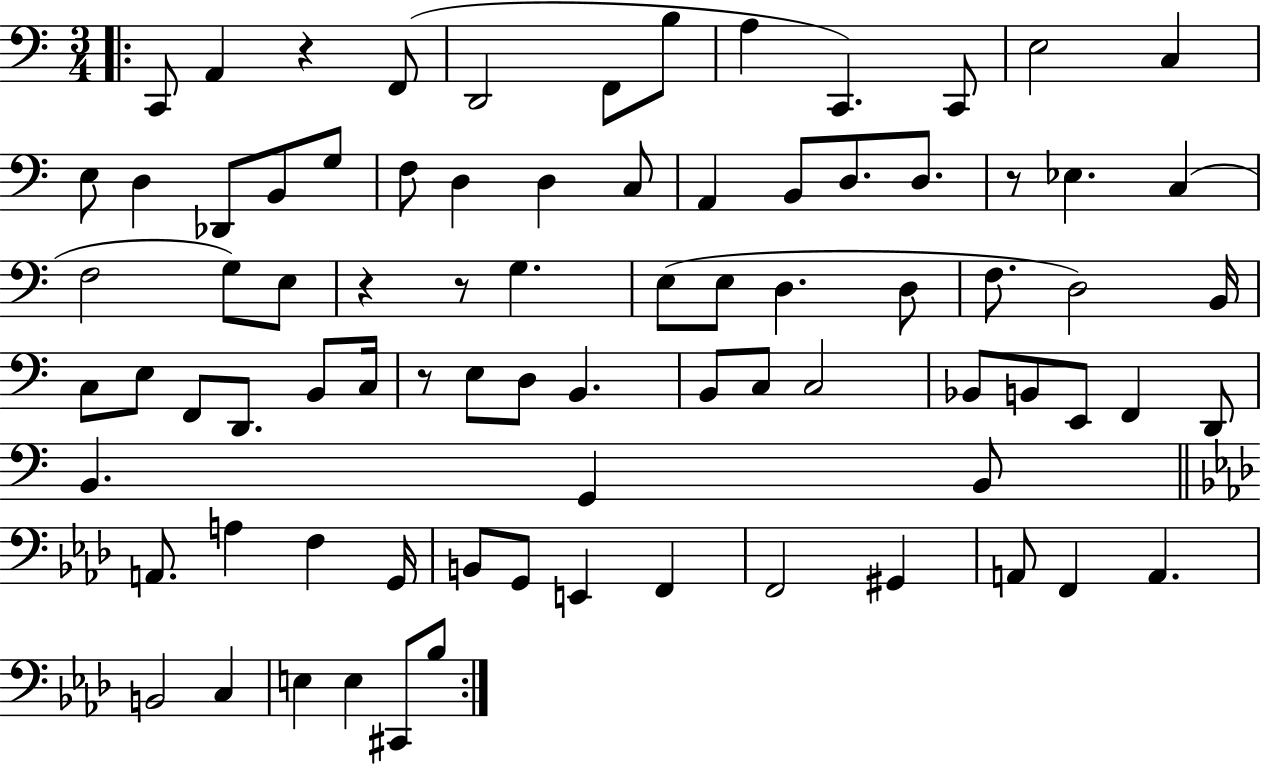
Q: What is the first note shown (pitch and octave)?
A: C2